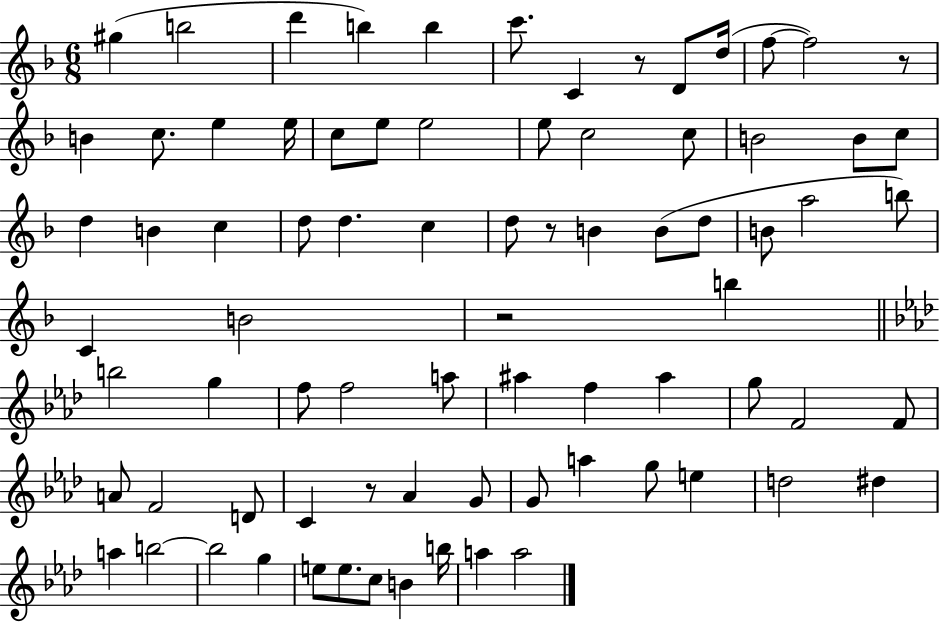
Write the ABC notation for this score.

X:1
T:
M:6/8
L:1/8
K:F
(^g2 =b4 | d'2 =b2) =b2 | c'3/2 C2 z D (d/2 | f- f4) z |
=B2 c3/2 e2 e/2 | c e e4 | e c4 c | =B4 =B c |
d2 =B2 c2 | d d3 c2 | d z =B2 (=B d | =B a4 =b) |
C2 =B4 | z4 =b2 ||
K:Fm
=b4 g2 | f f4 =a | ^a2 f2 ^a2 | g F4 F |
=A F4 =D | C2 z A2 G | G =a2 g =e2 | =d4 ^d2 |
=a2 =b4- | =b4 g2 | =e =e3/2 c =B2 =b/2 | =a2 =a4 |]